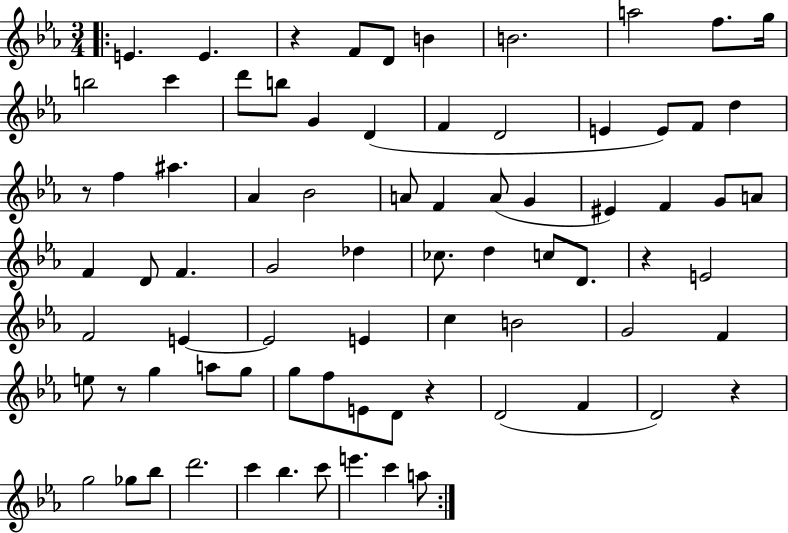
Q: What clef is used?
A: treble